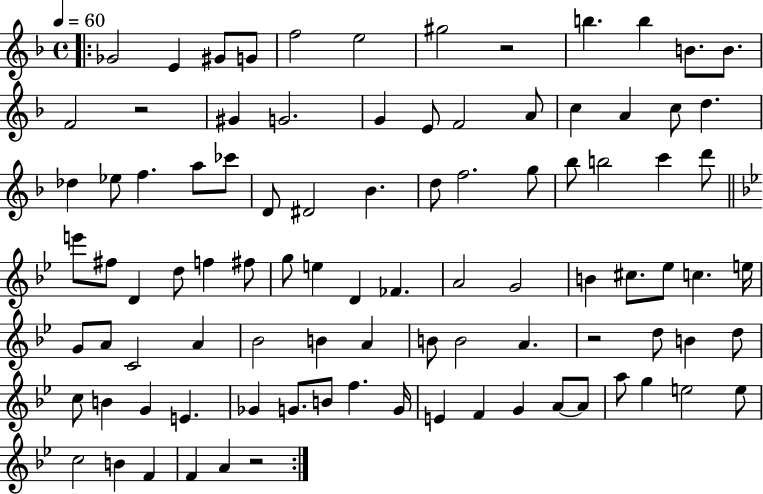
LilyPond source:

{
  \clef treble
  \time 4/4
  \defaultTimeSignature
  \key f \major
  \tempo 4 = 60
  \repeat volta 2 { \bar ".|:" ges'2 e'4 gis'8 g'8 | f''2 e''2 | gis''2 r2 | b''4. b''4 b'8. b'8. | \break f'2 r2 | gis'4 g'2. | g'4 e'8 f'2 a'8 | c''4 a'4 c''8 d''4. | \break des''4 ees''8 f''4. a''8 ces'''8 | d'8 dis'2 bes'4. | d''8 f''2. g''8 | bes''8 b''2 c'''4 d'''8 | \break \bar "||" \break \key g \minor e'''8 fis''8 d'4 d''8 f''4 fis''8 | g''8 e''4 d'4 fes'4. | a'2 g'2 | b'4 cis''8. ees''8 c''4. e''16 | \break g'8 a'8 c'2 a'4 | bes'2 b'4 a'4 | b'8 b'2 a'4. | r2 d''8 b'4 d''8 | \break c''8 b'4 g'4 e'4. | ges'4 g'8. b'8 f''4. g'16 | e'4 f'4 g'4 a'8~ a'8 | a''8 g''4 e''2 e''8 | \break c''2 b'4 f'4 | f'4 a'4 r2 | }
}